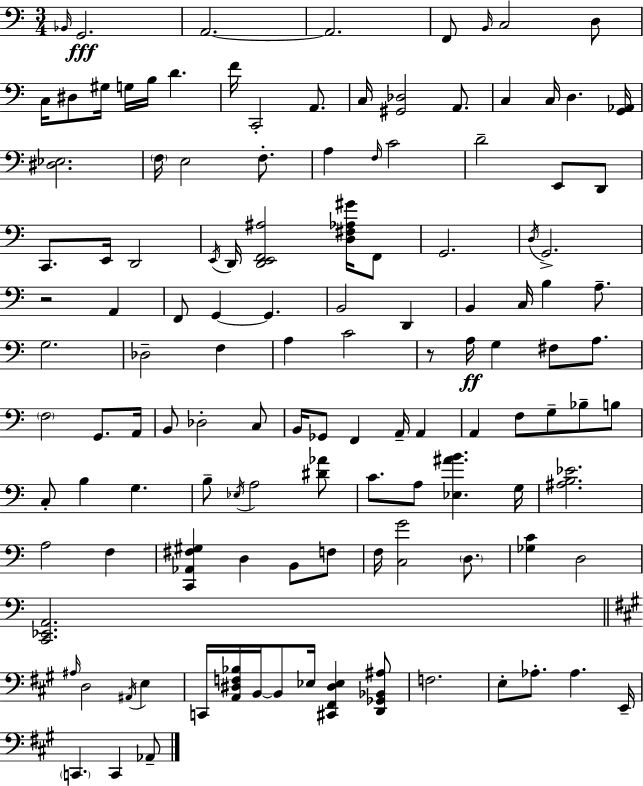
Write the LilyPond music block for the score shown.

{
  \clef bass
  \numericTimeSignature
  \time 3/4
  \key c \major
  \grace { bes,16 }\fff g,2. | a,2.~ | a,2. | f,8 \grace { b,16 } c2 d8 | \break c16 dis8 gis16 g16 b16 d'4. | f'16 c,2-. a,8. | c16 <gis, des>2 a,8. | c4 c16 d4. <g, aes,>16 | \break <dis ees>2. | \parenthesize f16 e2 f8.-. | a4 \grace { f16 } c'2 | d'2-- e,8 d,8 | \break c,8. e,16 d,2 | \acciaccatura { e,16 } d,16 <d, e, f, ais>2 <d fis aes gis'>16 f,8 | g,2. | \acciaccatura { d16 } g,2.-> | \break r2 a,4 | f,8 g,4~ g,4. | b,2 d,4 | b,4 c16 b4 a8.-- | \break g2. | des2-- f4 | a4 c'2 | r8 a16\ff g4 fis8 a8. | \break \parenthesize f2 g,8. a,16 | b,8 des2-. c8 | b,16 ges,8 f,4 a,16-- a,4 | a,4 f8 g8-- bes8-- b8 | \break c8-. b4 g4. | b8-- \acciaccatura { ees16 } a2 <dis' aes'>8 | c'8. a8 <ees ais' b'>4. g16 | <ais b ees'>2. | \break a2 f4 | <c, aes, fis gis>4 d4 b,8 f8 | f16 <c g'>2 \parenthesize d8. | <ges c'>4 d2 | \break <c, ees, a,>2. | \bar "||" \break \key a \major \grace { ais16 } d2 \acciaccatura { ais,16 } e4 | c,16 <a, dis f bes>16 b,16~ b,8 ees16 <cis, fis, dis ees>4 <d, ges, bes, ais>8 | f2. | e8-. aes8.-. aes4. e,16-- | \break \parenthesize c,4. c,4 aes,8-- | \bar "|."
}